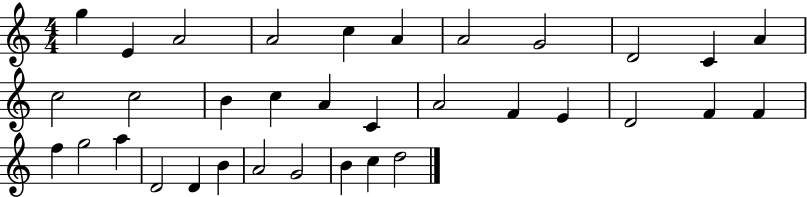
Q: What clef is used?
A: treble